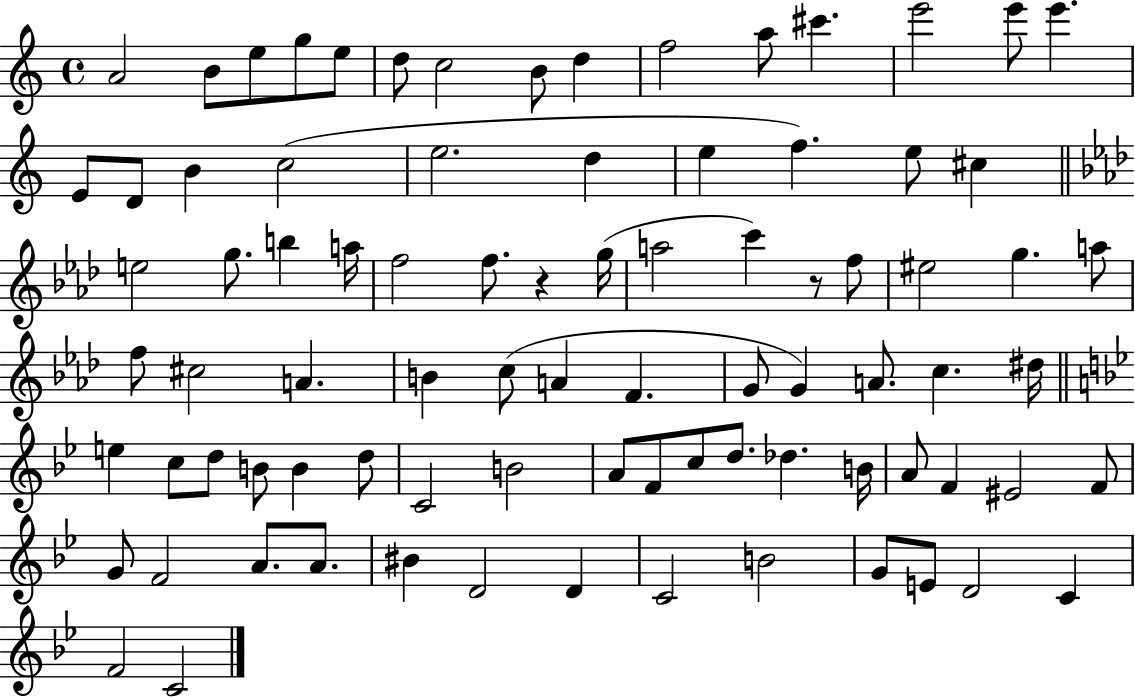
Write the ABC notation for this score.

X:1
T:
M:C
L:1/8
K:C
A4 B e g e | d c4 B d2 | f4 a ^c'3 | e'4 e' e'3 |
E D B2 (c4 | e6 d2 | e2 f3) e ^c2 ||
K:Ab
=e4 g3/2 =b2 =a/2 | f4 f3/2 z2 (g/2 | =a4 c'2) z f | ^e4 g3 =a |
f ^c4 =A3 | =B2 (c =A2 F3 | G G2) =A3/2 c3 ^d/2 ||
K:Gm
=e2 c d =B =B2 d | C4 =B4 | A F c d3/2 _d3 =B/2 | A F2 ^E4 F |
G F4 A3/2 A3/2 | ^B2 D4 D2 | C4 =B4 | G =E D4 C2 |
F4 C4 |]